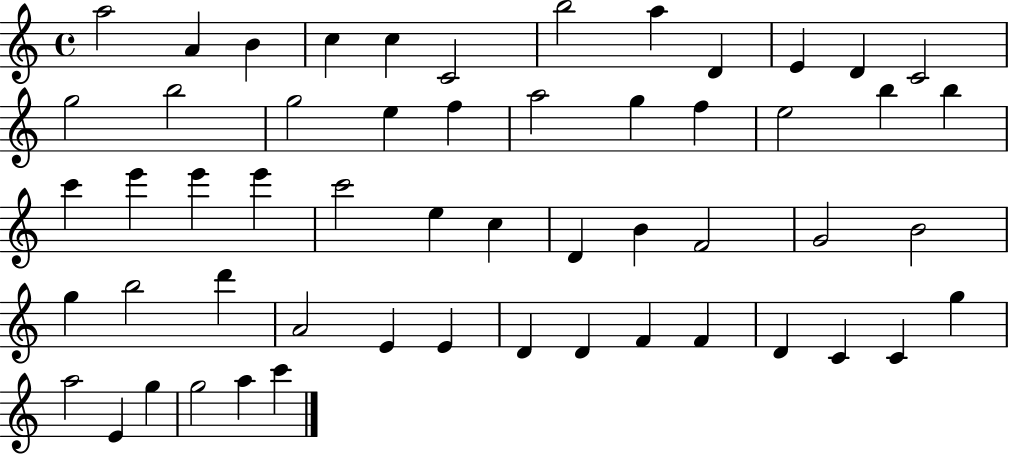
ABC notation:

X:1
T:
M:C
L:1/8
K:C
a4 A2 B2 | c2 c2 C4 | b4 a2 D2 | E2 D2 C4 |
g4 b4 | g4 e2 f2 | a4 g2 f2 | e4 b2 b2 |
c'2 e'2 e'2 e'2 | c'4 e2 c2 | D2 B2 F4 | G4 B4 |
g2 b4 d'2 | A4 E2 E2 | D2 D2 F2 F2 | D2 C2 C2 g2 |
a4 E2 g2 | g4 a2 c'2 |]